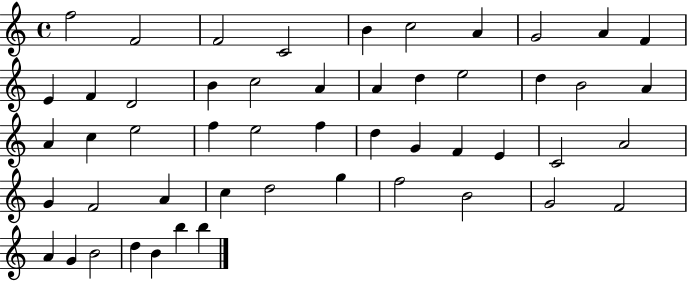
X:1
T:
M:C
L:1/8
K:C
f4 F4 | F4 C4 | B2 c4 A2 | G4 A2 F2 |
E2 F2 D4 | B2 c4 A2 | A2 d2 e4 | d2 B4 A2 |
A2 c2 e4 | f2 e4 f2 | d2 G2 F2 E2 | C4 A4 |
G2 F4 A2 | c2 d4 g2 | f4 B4 | G4 F4 |
A2 G2 B4 | d2 B2 b2 b2 |]